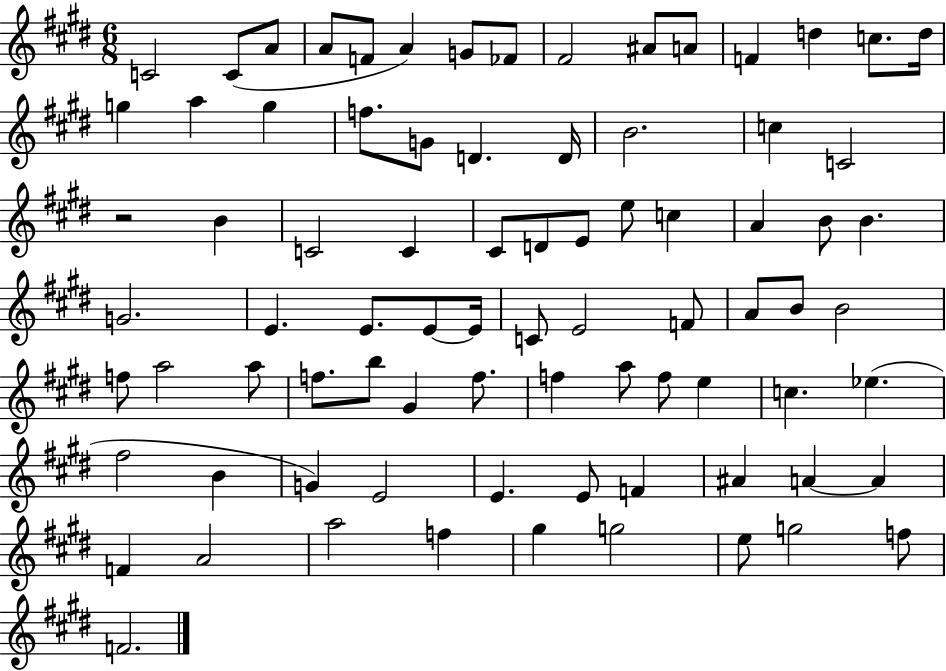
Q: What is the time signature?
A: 6/8